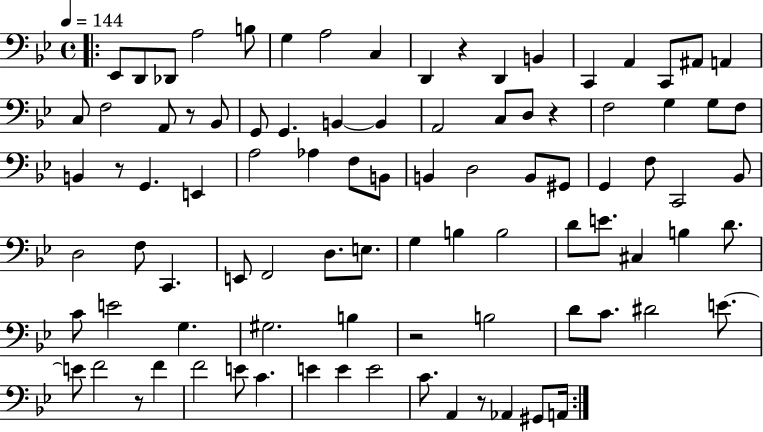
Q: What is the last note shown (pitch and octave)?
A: A2